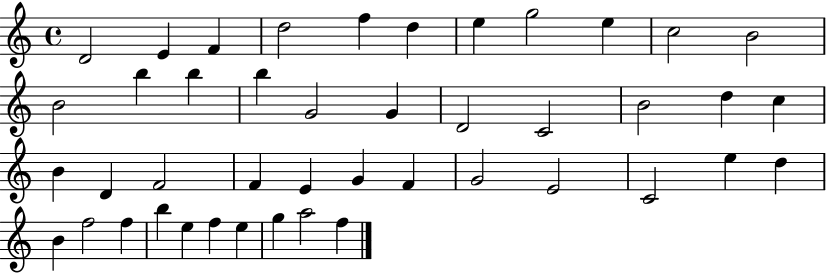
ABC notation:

X:1
T:
M:C
L:1/8
K:C
D4 E2 F2 | d4 f2 d2 | e2 g4 e2 | c4 B4 |
B4 b2 b2 | b2 G4 G2 | D4 C4 | B4 d2 c2 |
B2 D2 F4 | F2 E2 G2 F2 | G4 E4 | C4 e2 d2 |
B2 f4 f2 | b2 e2 f2 e2 | g2 a4 f2 |]